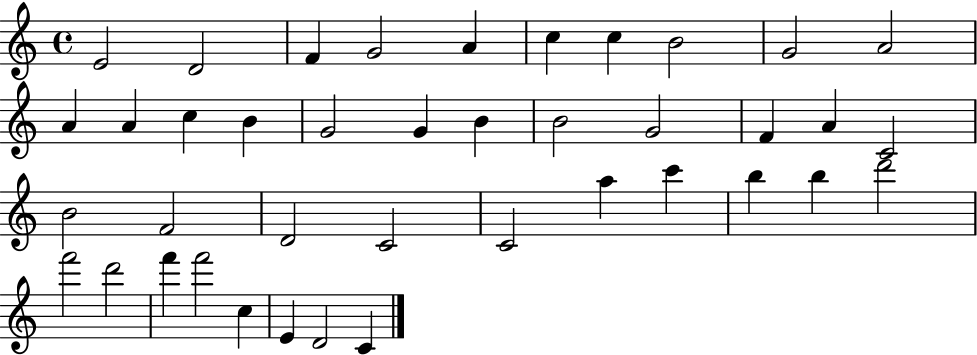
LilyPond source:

{
  \clef treble
  \time 4/4
  \defaultTimeSignature
  \key c \major
  e'2 d'2 | f'4 g'2 a'4 | c''4 c''4 b'2 | g'2 a'2 | \break a'4 a'4 c''4 b'4 | g'2 g'4 b'4 | b'2 g'2 | f'4 a'4 c'2 | \break b'2 f'2 | d'2 c'2 | c'2 a''4 c'''4 | b''4 b''4 d'''2 | \break f'''2 d'''2 | f'''4 f'''2 c''4 | e'4 d'2 c'4 | \bar "|."
}